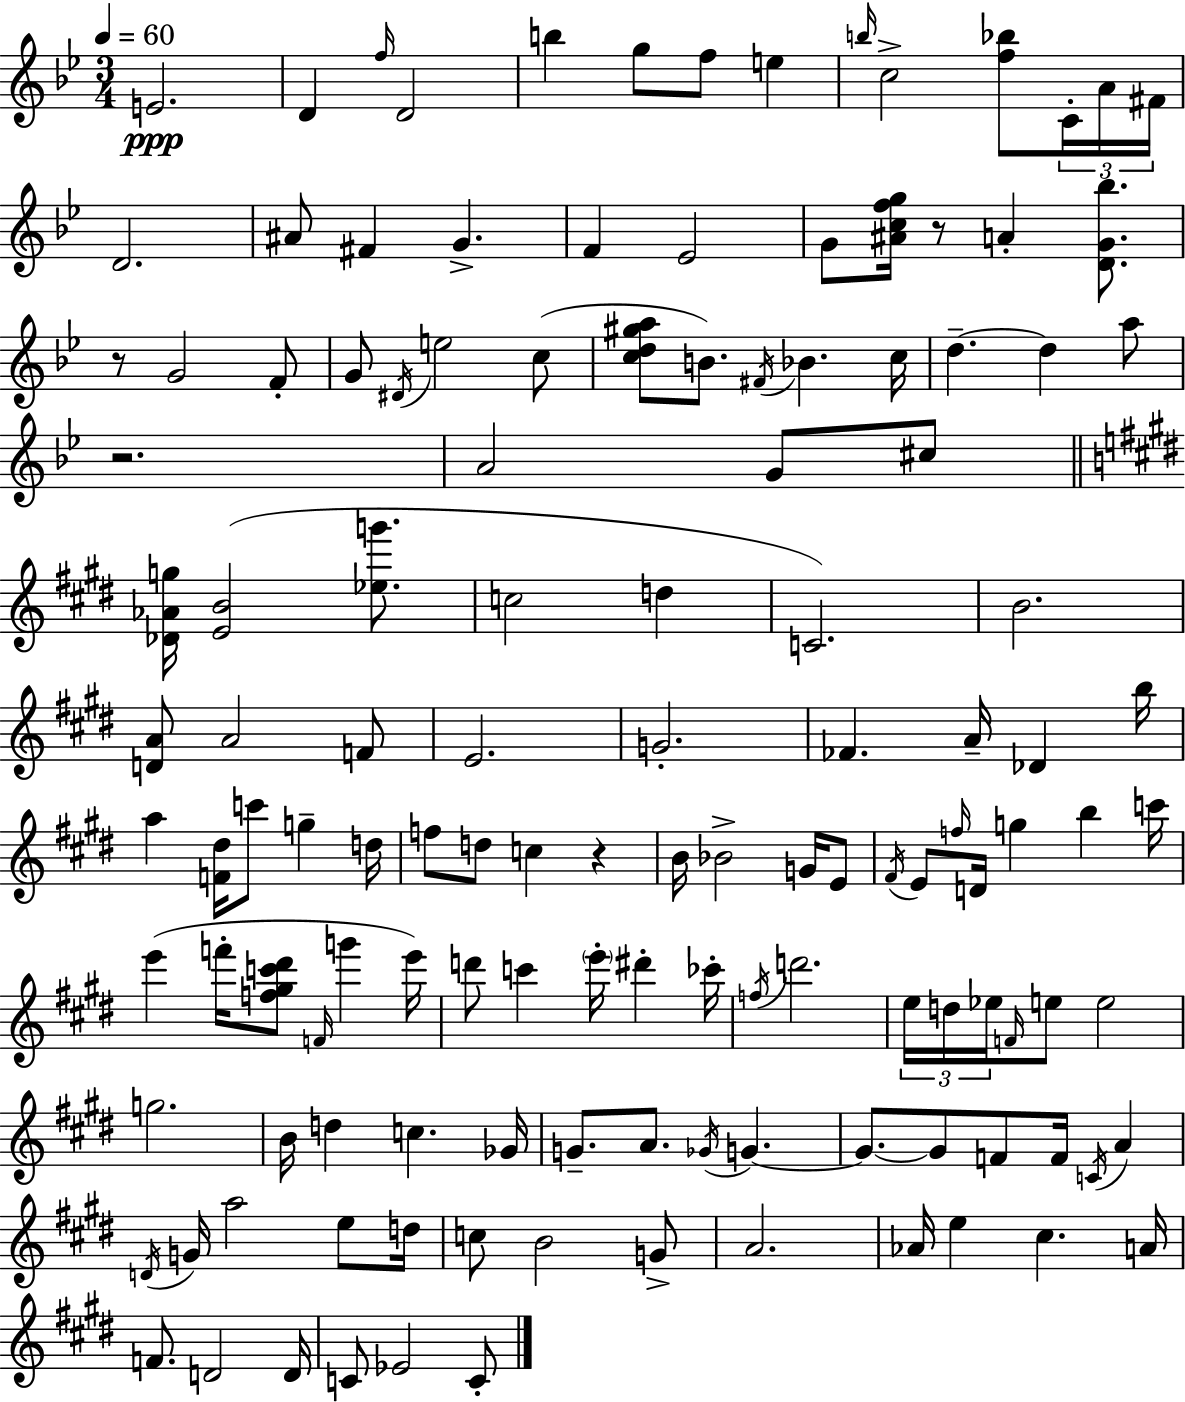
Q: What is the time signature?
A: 3/4